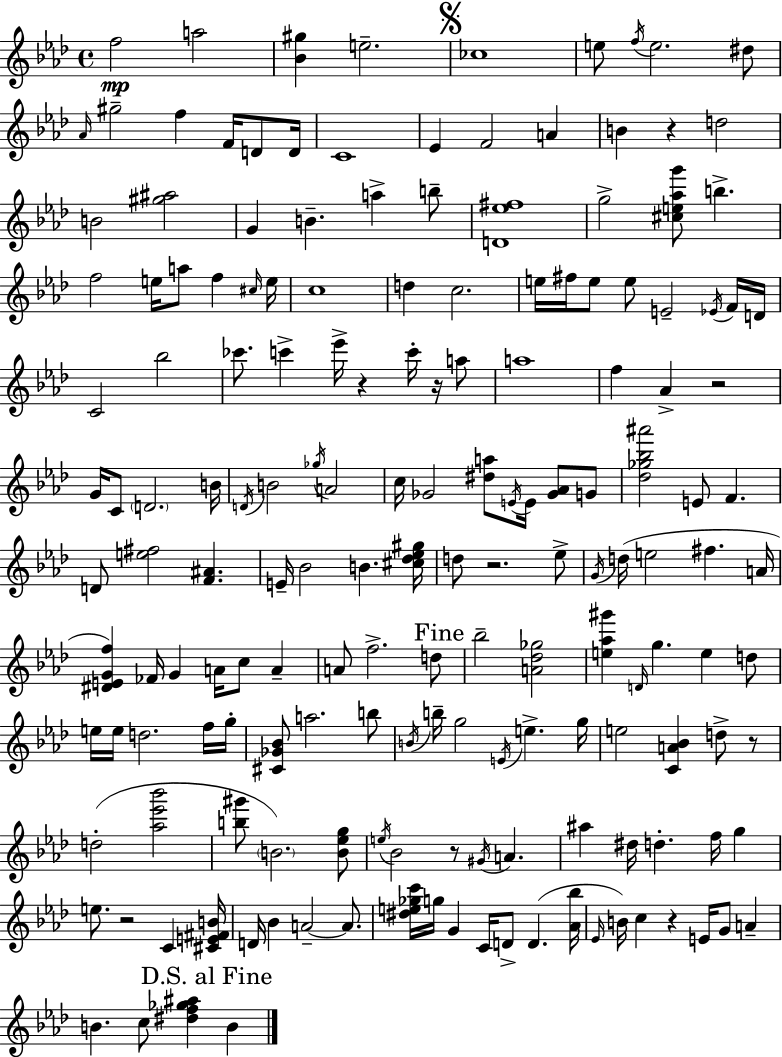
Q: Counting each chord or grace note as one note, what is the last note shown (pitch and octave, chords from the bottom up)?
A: B4